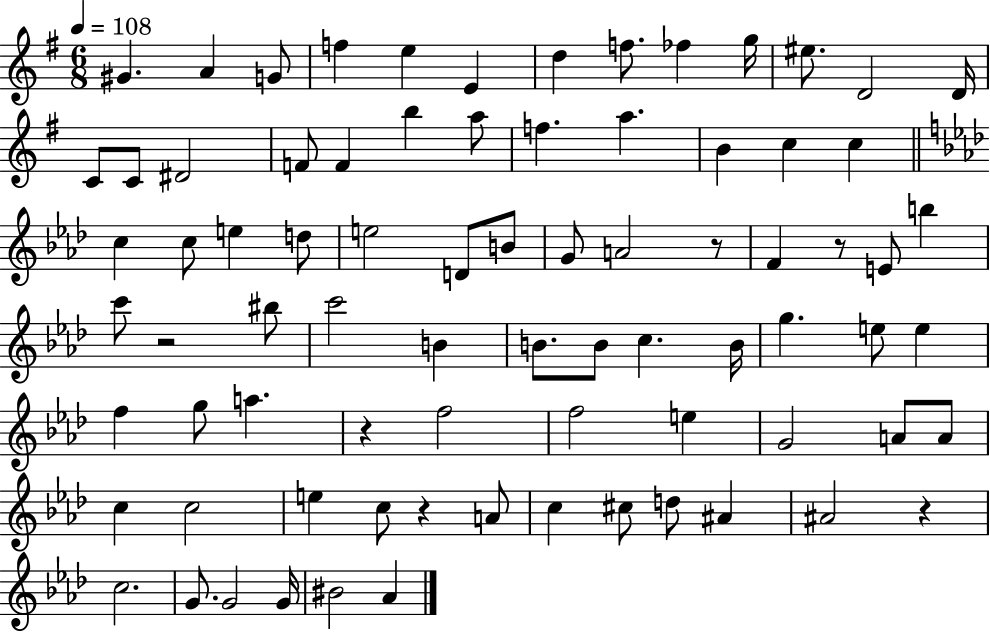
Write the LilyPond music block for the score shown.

{
  \clef treble
  \numericTimeSignature
  \time 6/8
  \key g \major
  \tempo 4 = 108
  gis'4. a'4 g'8 | f''4 e''4 e'4 | d''4 f''8. fes''4 g''16 | eis''8. d'2 d'16 | \break c'8 c'8 dis'2 | f'8 f'4 b''4 a''8 | f''4. a''4. | b'4 c''4 c''4 | \break \bar "||" \break \key f \minor c''4 c''8 e''4 d''8 | e''2 d'8 b'8 | g'8 a'2 r8 | f'4 r8 e'8 b''4 | \break c'''8 r2 bis''8 | c'''2 b'4 | b'8. b'8 c''4. b'16 | g''4. e''8 e''4 | \break f''4 g''8 a''4. | r4 f''2 | f''2 e''4 | g'2 a'8 a'8 | \break c''4 c''2 | e''4 c''8 r4 a'8 | c''4 cis''8 d''8 ais'4 | ais'2 r4 | \break c''2. | g'8. g'2 g'16 | bis'2 aes'4 | \bar "|."
}